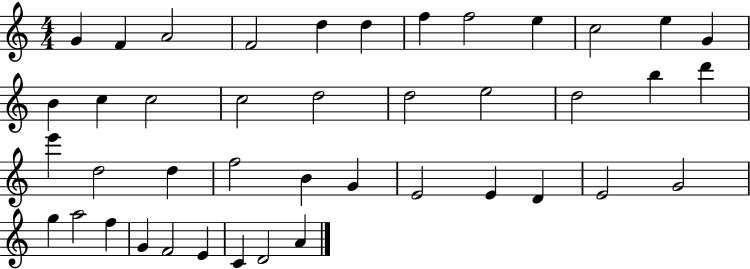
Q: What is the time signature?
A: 4/4